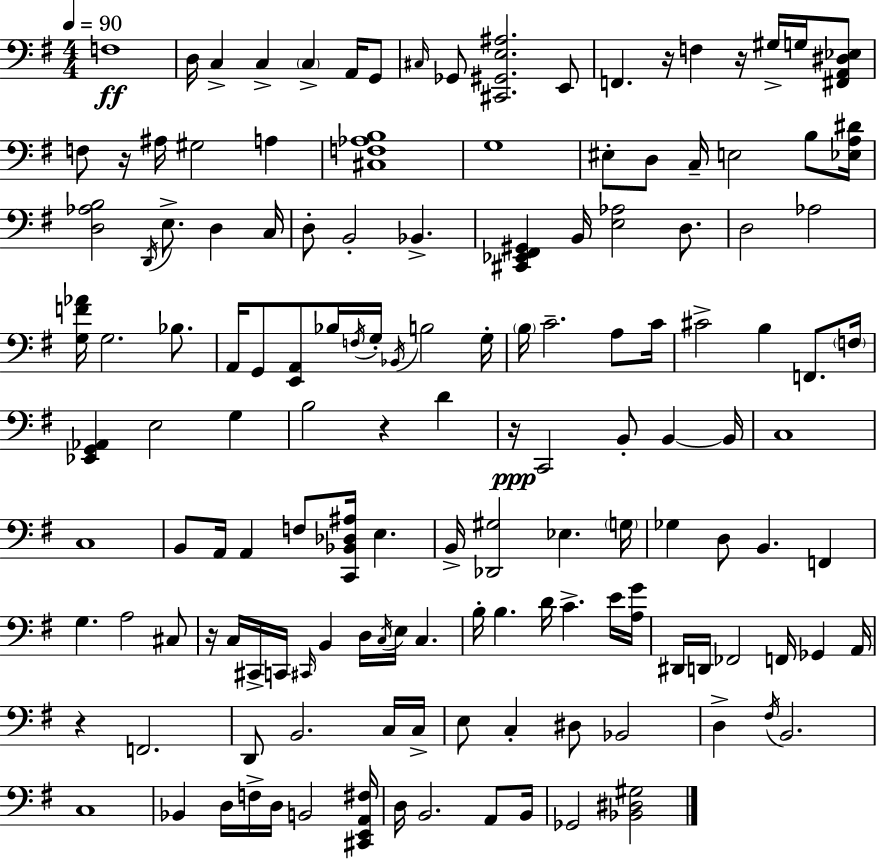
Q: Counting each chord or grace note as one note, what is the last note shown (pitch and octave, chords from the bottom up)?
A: [Bb2,D#3,G#3]